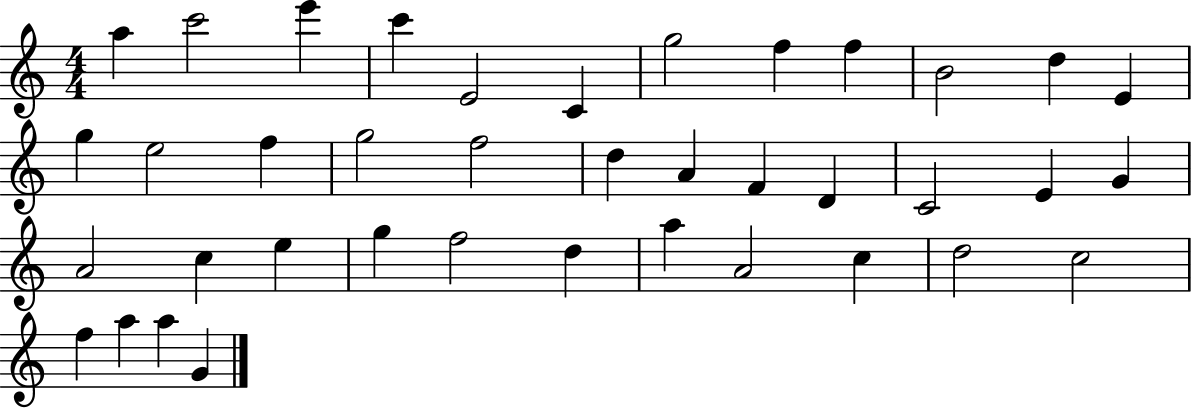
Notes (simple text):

A5/q C6/h E6/q C6/q E4/h C4/q G5/h F5/q F5/q B4/h D5/q E4/q G5/q E5/h F5/q G5/h F5/h D5/q A4/q F4/q D4/q C4/h E4/q G4/q A4/h C5/q E5/q G5/q F5/h D5/q A5/q A4/h C5/q D5/h C5/h F5/q A5/q A5/q G4/q